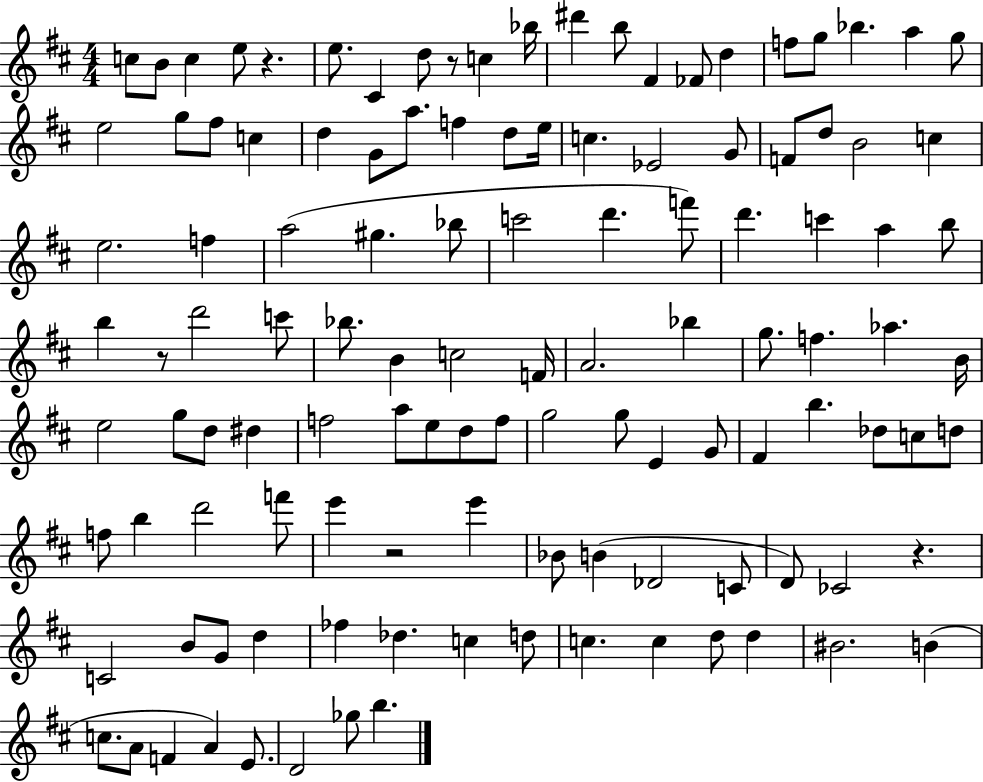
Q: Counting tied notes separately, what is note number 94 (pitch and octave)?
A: G4